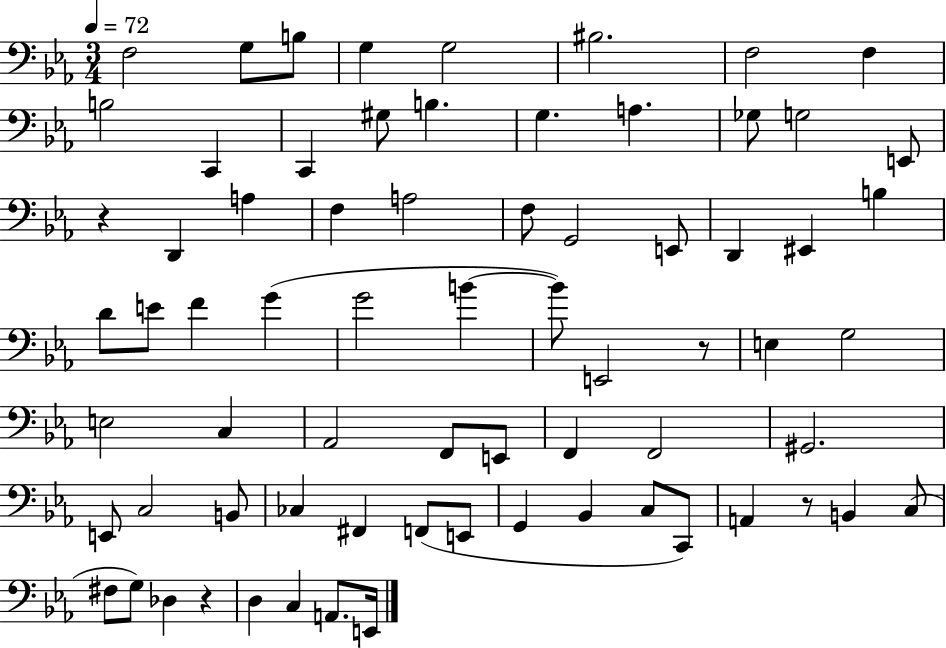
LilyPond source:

{
  \clef bass
  \numericTimeSignature
  \time 3/4
  \key ees \major
  \tempo 4 = 72
  f2 g8 b8 | g4 g2 | bis2. | f2 f4 | \break b2 c,4 | c,4 gis8 b4. | g4. a4. | ges8 g2 e,8 | \break r4 d,4 a4 | f4 a2 | f8 g,2 e,8 | d,4 eis,4 b4 | \break d'8 e'8 f'4 g'4( | g'2 b'4~ | b'8) e,2 r8 | e4 g2 | \break e2 c4 | aes,2 f,8 e,8 | f,4 f,2 | gis,2. | \break e,8 c2 b,8 | ces4 fis,4 f,8( e,8 | g,4 bes,4 c8 c,8) | a,4 r8 b,4 c8( | \break fis8 g8) des4 r4 | d4 c4 a,8. e,16 | \bar "|."
}